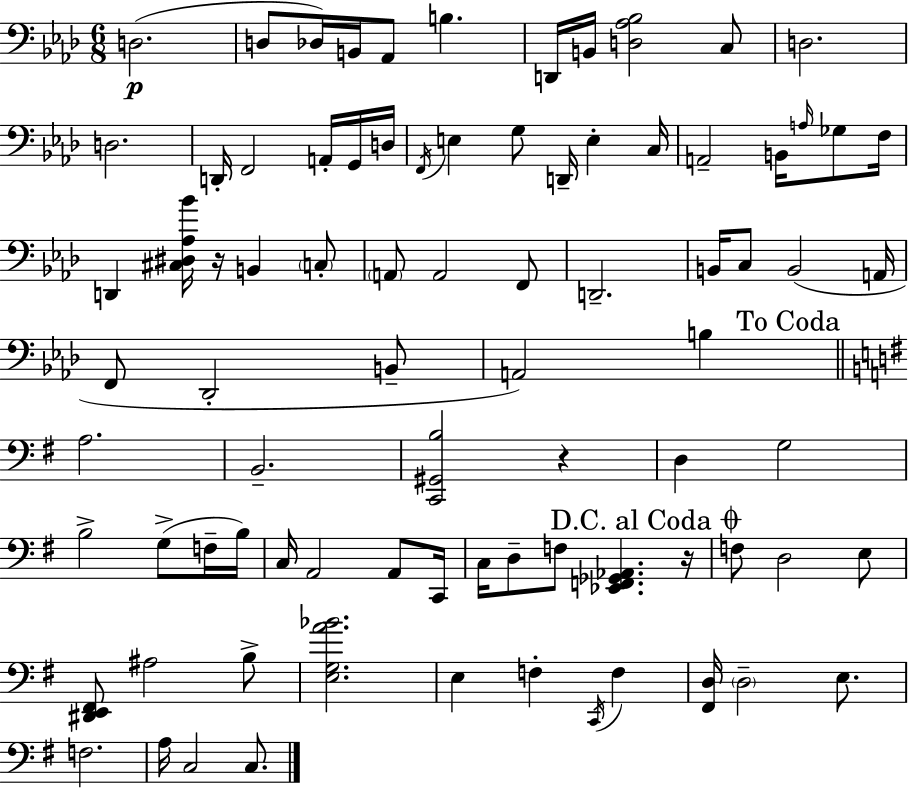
D3/h. D3/e Db3/s B2/s Ab2/e B3/q. D2/s B2/s [D3,Ab3,Bb3]/h C3/e D3/h. D3/h. D2/s F2/h A2/s G2/s D3/s {F2/s} E3/q G3/e D2/s E3/q C3/s A2/h B2/s {A3/s} Gb3/e F3/s D2/q [C#3,D#3,Ab3,Bb4]/s R/s B2/q C3/e A2/e A2/h F2/e D2/h. B2/s C3/e B2/h A2/s F2/e Db2/h B2/e A2/h B3/q A3/h. B2/h. [C2,G#2,B3]/h R/q D3/q G3/h B3/h G3/e F3/s B3/s C3/s A2/h A2/e C2/s C3/s D3/e F3/e [Eb2,F2,Gb2,Ab2]/q. R/s F3/e D3/h E3/e [D#2,E2,F#2]/e A#3/h B3/e [E3,G3,A4,Bb4]/h. E3/q F3/q {C2/s} F3/q [F#2,D3]/s D3/h E3/e. F3/h. A3/s C3/h C3/e.